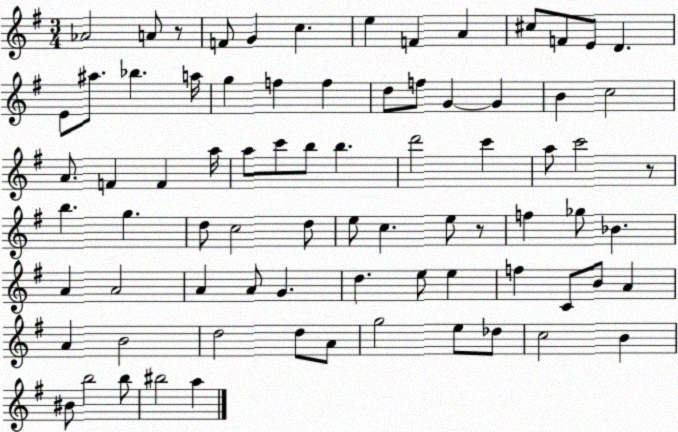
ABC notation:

X:1
T:
M:3/4
L:1/8
K:G
_A4 =A z | =F G2 c3 | e2 =F2 A2 | ^c =F E D3 |
E ^a3/2 _b3 =a/2 | g2 =f2 =f2 | d =f G2- G2 | B2 c4 |
A3/2 =F2 =F2 a/2 | a c' b b3 | d'4 c'2 | a c'4 z |
b3 g3 | d c4 d | e c3 e z | =f2 _g _B3 |
A2 A4 | A2 A G3 | d3 e e2 | =f2 C B A2 |
A2 B4 | d4 d A | g4 e _d | c4 B2 |
^B =b4 =b | ^b4 a2 |]